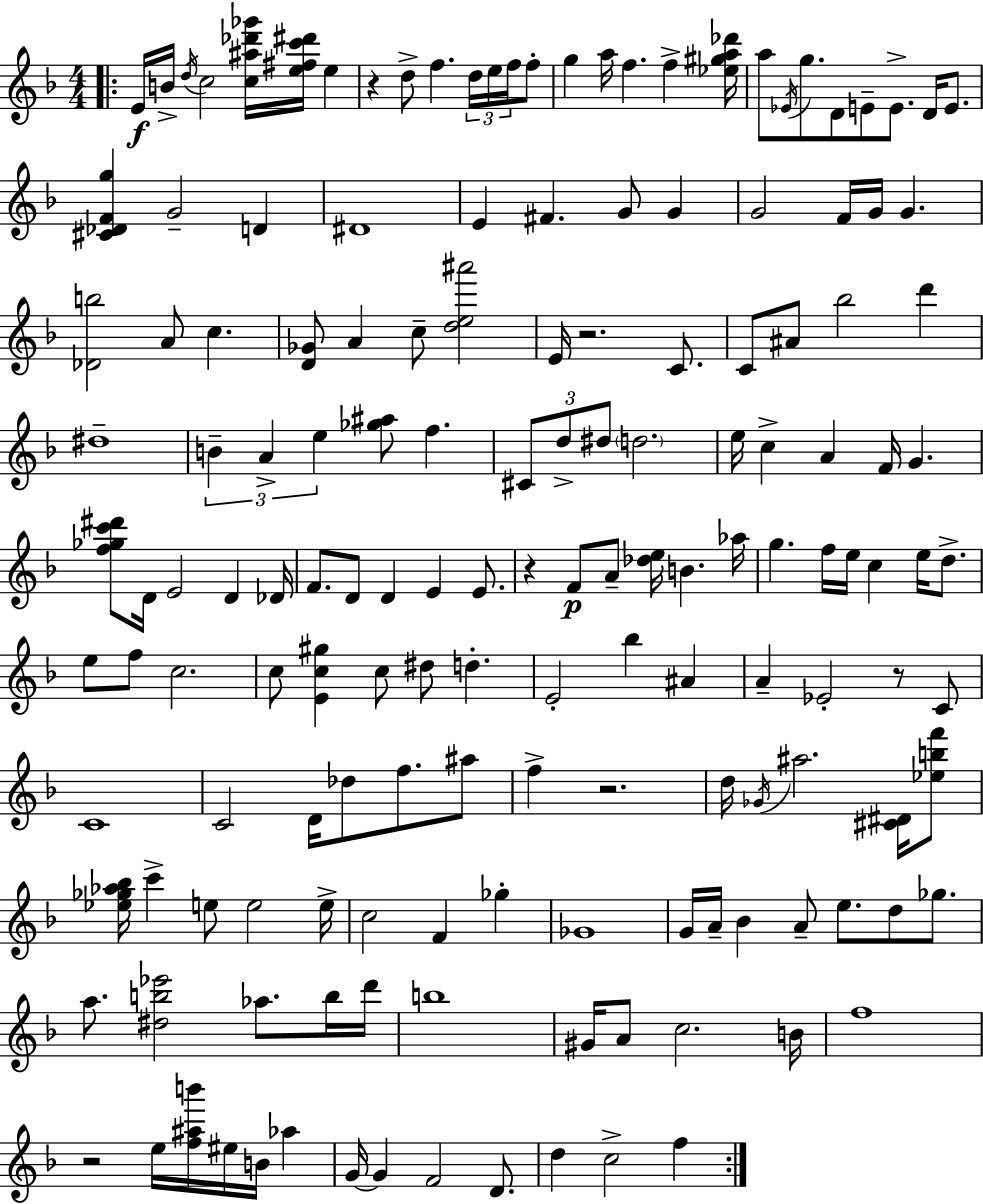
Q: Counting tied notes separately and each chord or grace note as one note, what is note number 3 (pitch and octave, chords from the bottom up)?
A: D5